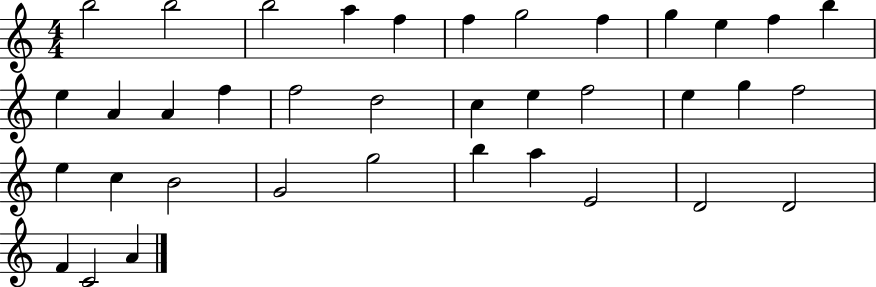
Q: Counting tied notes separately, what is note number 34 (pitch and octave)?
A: D4